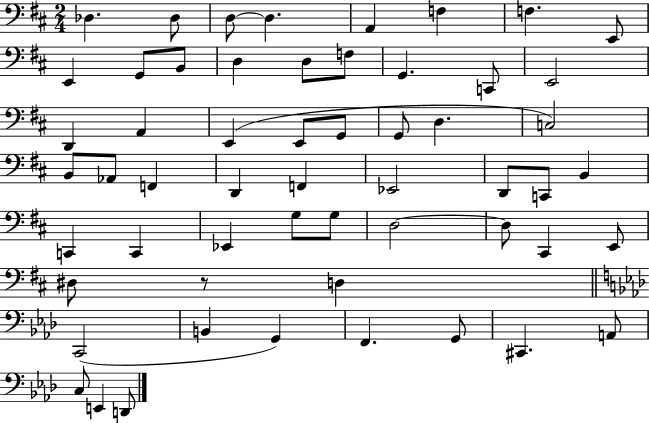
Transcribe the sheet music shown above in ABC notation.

X:1
T:
M:2/4
L:1/8
K:D clef=bass
_D,3 _D, | D,- D,3 | A,,2 =F,2 | =F,3 E,, |
E,,2 G,, B,, | D,2 D, =F, | G,,3 =C,, | E,,4 |
D,,2 A,,2 | (E,,2 E,, G,, | G,, D,3 | =C,4) |
B,, _A,, =F,,2 | D,,2 =F,,2 | _E,,4 | D,, =C,, B,,2 |
=C,,2 =C,,2 | _E,,2 G, G, | D,4- | D, C,,2 E,, |
^D, z =D,2 ||
K:Fm clef=bass
(C,,4 | =B,,2 G,,2) | F,,3 G,, | ^C,,3 =A,, |
C, =E,,2 =D,, |]